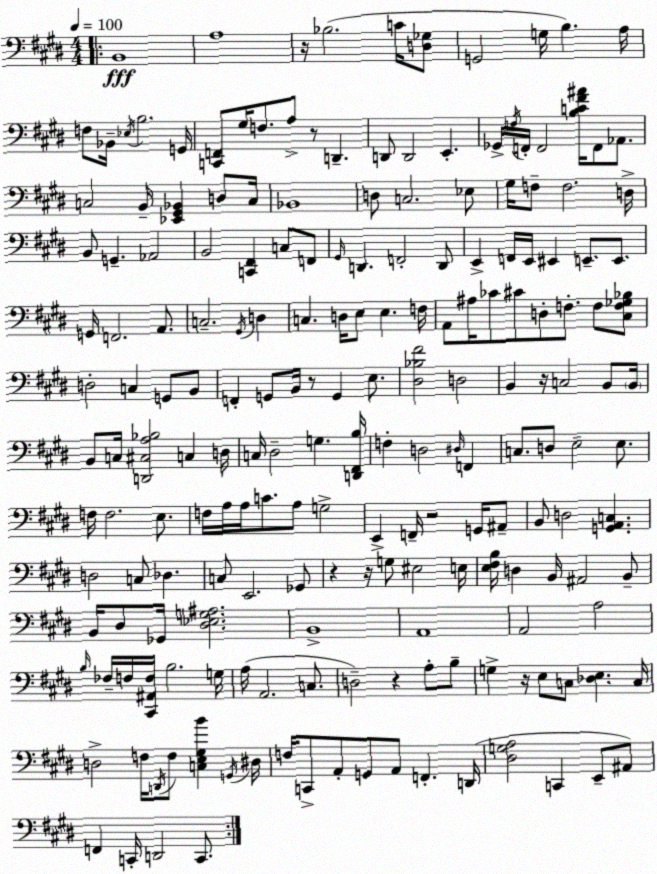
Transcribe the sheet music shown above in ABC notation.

X:1
T:
M:4/4
L:1/8
Q:1/4=100
K:E clef=bass
|: !fff!B,,8 | A,8 | z/2 (_B,6 =C/2 [=D,_G,] | =G,,4 =G,/2 B,3) A,/2 |
=F, !tenuto!_B,,/2 {/_E,/2} =B,6 =G,,/2 | [=C,,=F,,] G,/2 =F,3/2 !accent!A, z !tenuto!=D,,3 | =D,, =D,,4 .E,,3 | !accent!_G,,/2 {/=F,/2} .=F,,/2 =F,,4 [B,=C^F^A]/2 =F,, _A,,3/2 |
=C,4 !tenuto!B,,/2 [_E,,G,,_B,,]2 =D, =C,/2 | _B,,8 | =D, =C,6 _E, | G,/2 !tenuto!=F, =F,6 !accent!=D,/2 |
B,, !tenuto!=G,,3 _A,,4 | B,,4 [=C,,F,,]2 =C, =F,, | {G,,/2} =D,,3 .=F,,4 =D,, | !accent!E,,2 =F,,/2 E,,/2 ^E,,2 !tenuto!=E,,3/2 =E,,3/2 |
=G,,/2 =F,,6 A,,3/2 | !tenuto!=C,6 {/G,,/2} =D,2 | =C,3 =D,/2 E, E,3 =F,/2 | A,, ^A,/2 _C ^C .=D, .=F,3/2 =F, [^C,=F,_G,_B,] |
.=D,4 =C,2 =G,, B,, | .=F,,2 =G,, B,,/2 z =G,,2 E,3/2 | [D,_B,F]4 =D,4 | B,,2 z/2 =C,4 B,, B,,/2 |
B,, =C,/2 [=D,,^C,A,_B,]4 =C,2 =D,/2 | =C,/2 !tenuto!D,4 =G,3 [=D,,F,,B,]/2 | .=F,2 =D,4 {^D,/2} =F,,2 | =C,3/2 =D, !tenuto!E,4 E,3/2 |
=F,/2 =F,6 E,3/2 | =F,/2 A,/2 A,/2 =C3/2 A, !accent!=G,4 | !accent!E,,2 !tenuto!=F,,/2 z4 =G,,/2 !tenuto!^A,, | B,, =D,4 [=G,,A,,=C,]3 |
=D,4 =C, _D,3 | =C, E,,6 _G,, | z2 z/2 =G, ^E,4 =E,/2 | [E,F,B,]/2 =D,2 B,,/2 ^A,,4 !tenuto!B,, |
B,,/2 D, _G,,/2 [D,_E,=G,^A,]6 | !accent!B,,8 | A,,8 | A,,4 A,4 |
{B,/2} !tenuto!_F,/2 =F,/2 [C,,^A,,=F,]/2 B,6 =G,/2 | (A,/2 A,,6 =C,3/2 | !tenuto!=D,4) z2 .A, !tenuto!B, | !accent!=G,2 z/2 E, =C, [_D,E,]3 =C,/2 |
!accent!=D,4 =F,/2 {/=D,,/2} =F, [=C,E,G,B]2 {/=G,,/2} ^D,/2 | =F,/2 !accent!=C,, .A,, =G,, A,, .=F,,3 (=D,,/2 | [D,=G,A,]4 =C,,2 !tenuto!E,, ^A,,) | =F,,2 .=C,,/2 =D,,4 =C,,3/2 :|